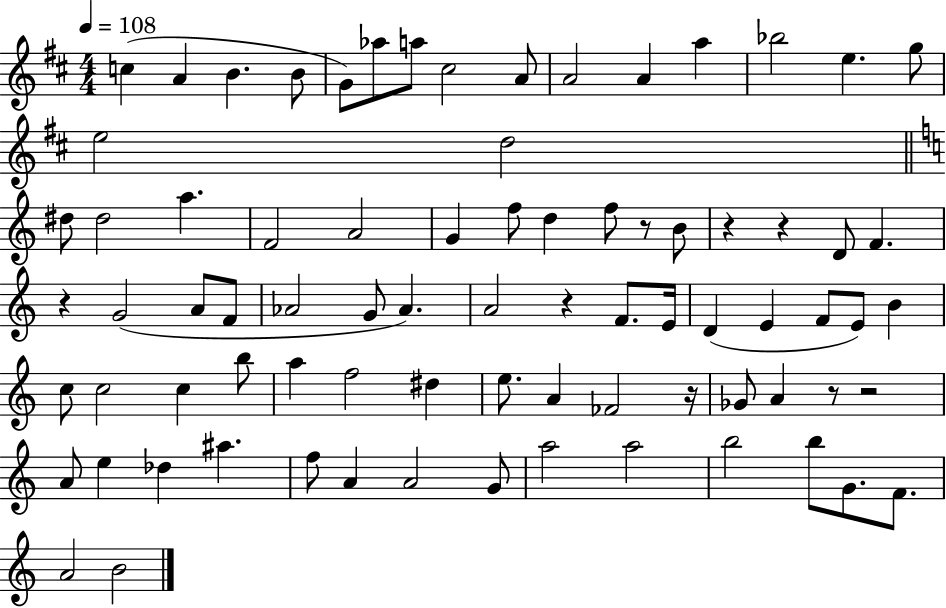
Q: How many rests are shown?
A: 8